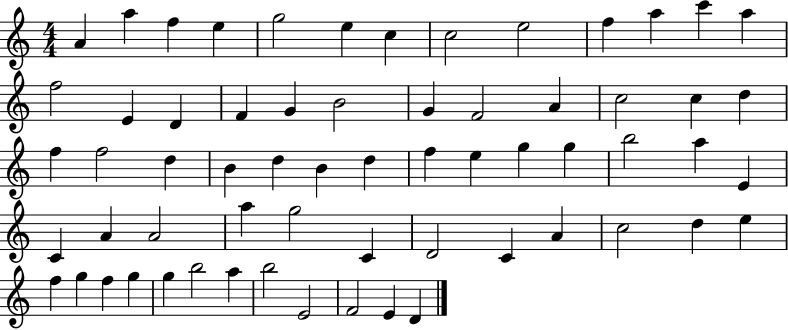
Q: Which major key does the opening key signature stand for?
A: C major